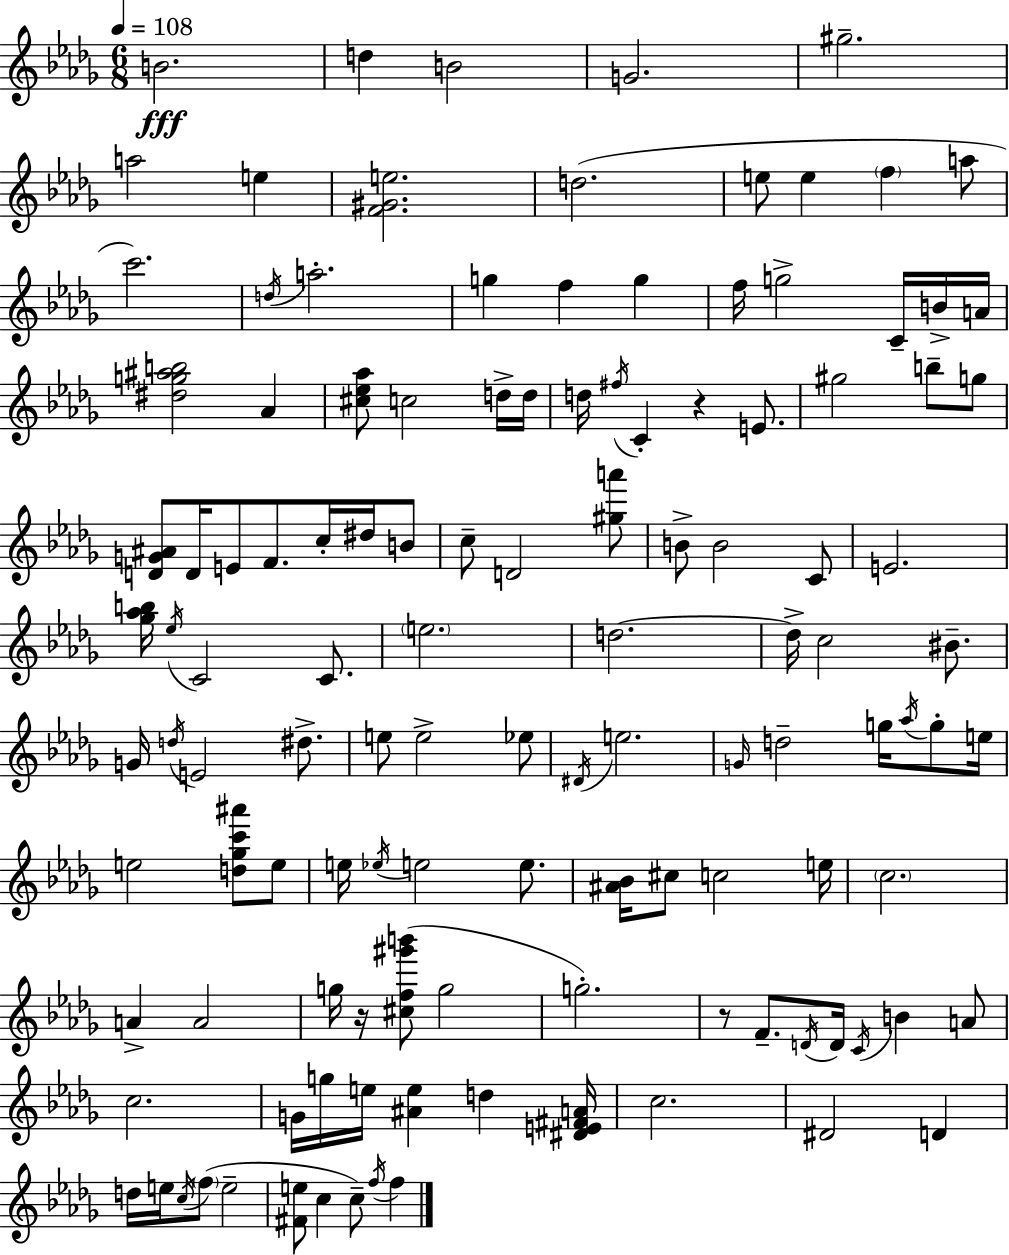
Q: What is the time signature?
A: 6/8